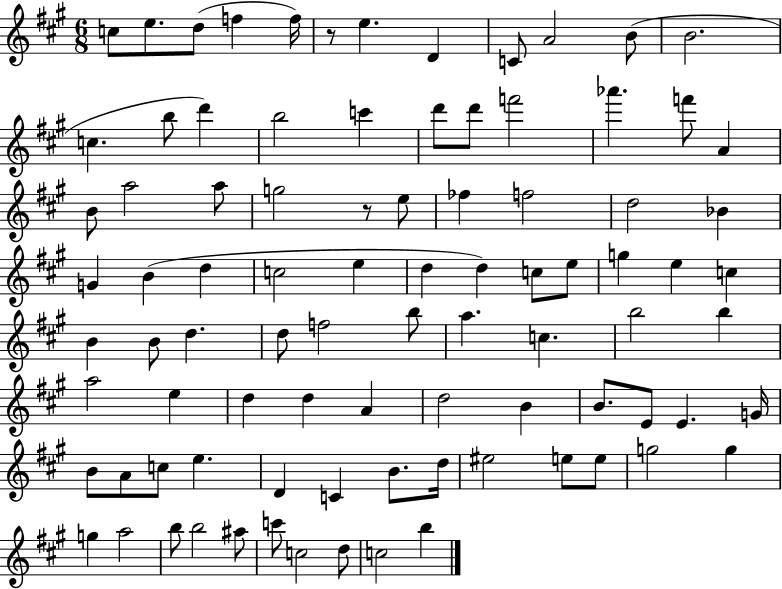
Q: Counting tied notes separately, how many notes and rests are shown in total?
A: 89